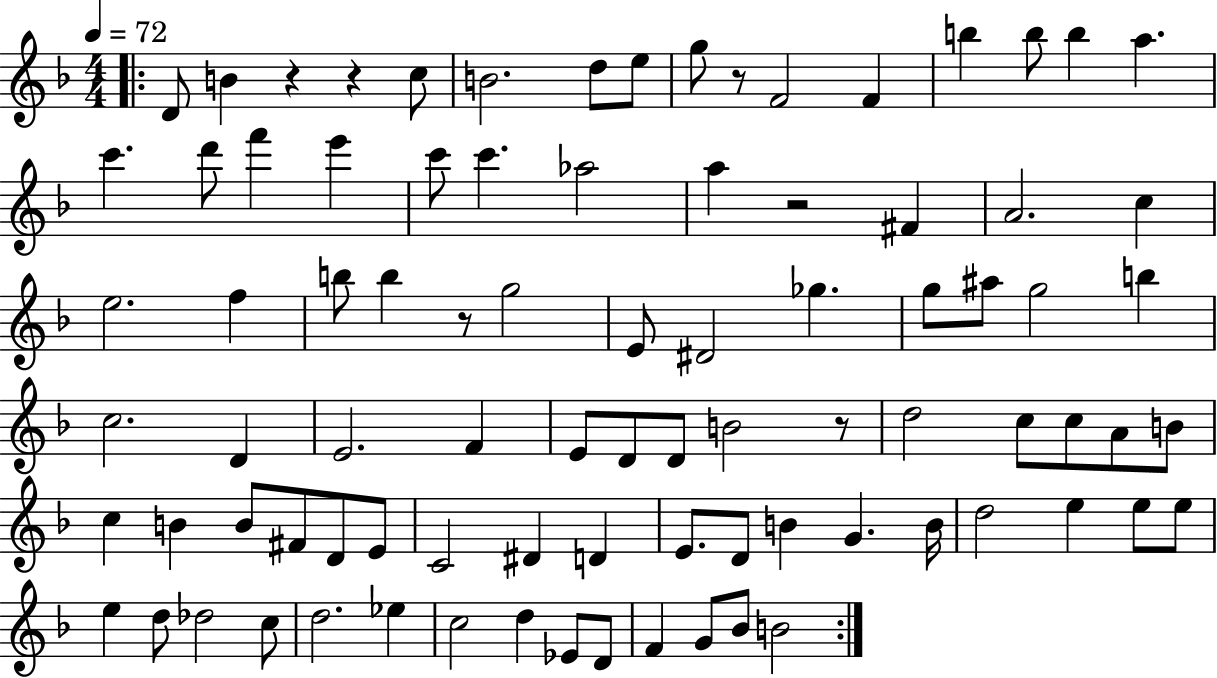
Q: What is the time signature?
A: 4/4